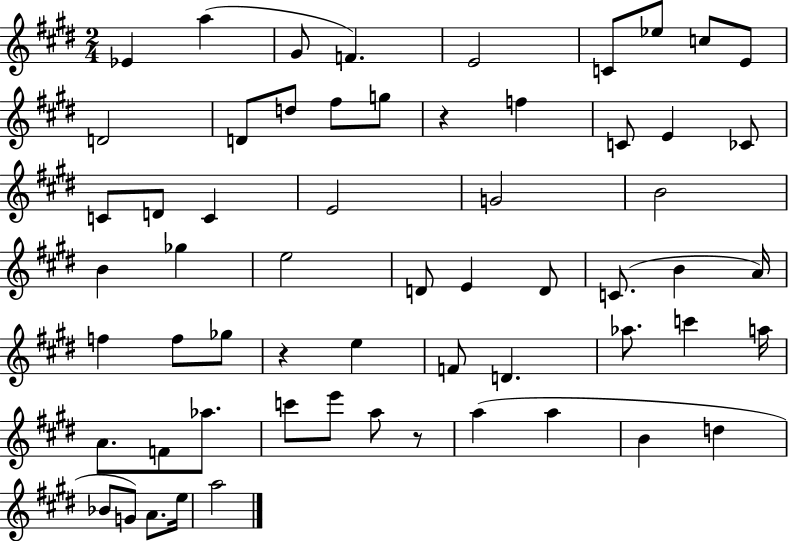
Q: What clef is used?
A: treble